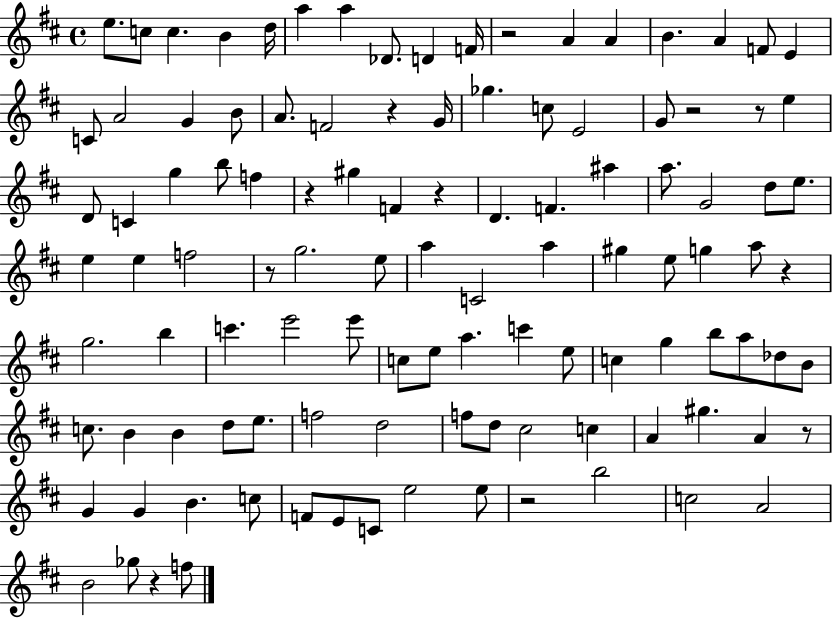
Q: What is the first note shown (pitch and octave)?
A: E5